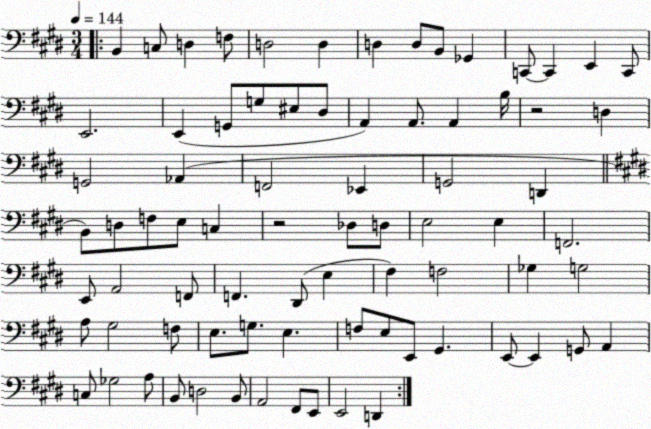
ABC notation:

X:1
T:
M:3/4
L:1/8
Q:1/4=144
K:E clef=bass
|: B,,2 =C, =D,2 =F, | =D,4 =D,2 | =D,2 =D, B,, _G,,2 | =C,,- =C,,2 E,,2 =C,, |
E,,6 | (E,,2 =G,, =G, ^E, D, | A,,2) A,,3/2 A,,2 B,/2 | z4 =D,2 |
=G,,4 (_A,,2 | =F,,4 _E,,2 | =G,,4 =D,,2 ||
K:E clef=bass
B,,) =D, =F, E, =C,2 | z4 _D, =D, | E,4 E,2 | =F,,6 |
E,, A,,4 =F,, | =F,,3 (D,, E,2 | F,2) =F,4 | _G,2 =G,4 |
A, G,4 =F, | E,3/2 =G,3/2 E,3 | =F, E, E,, G,,3 | E,,- E,,2 =G,, A,,2 |
=C, _G,4 A, | B,, =D,4 B,, | A,,4 F,, E,, | E,,4 =D,,2 :|